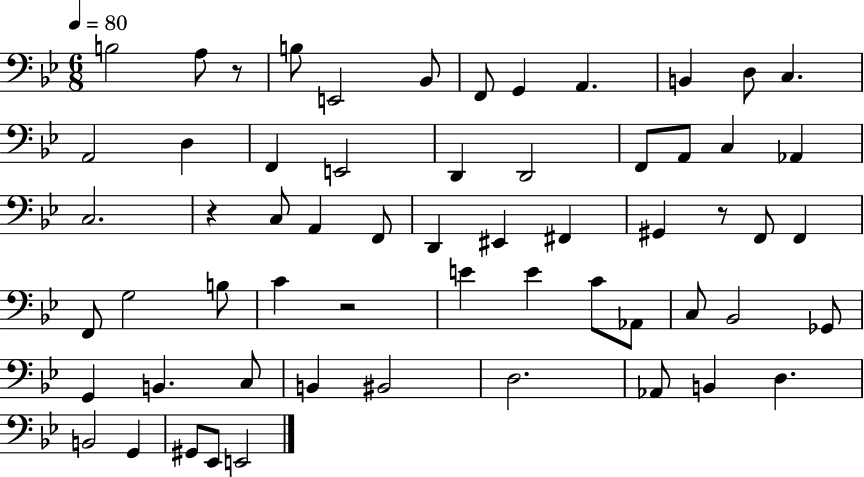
X:1
T:
M:6/8
L:1/8
Q:1/4=80
K:Bb clef=bass
=B,4 A, z | =B, =E,,4 _B,, | F,, G,,2 A,,3 | =B,,2 D, C,3 |
A,,4 D,2 | F,,2 =E,,4 | D,,2 D,,4 | F,, A,, C,2 _A,,2 |
C,6 | z2 C, A,,2 F,, | D,,2 ^E,,2 ^F,,2 | ^G,,2 z F,, F,,2 |
F,, G,4 =B, | C2 z4 | =E2 =E2 C _A,, | C, B,,4 _G,, |
G,,2 =B,,3 C, | =B,,2 ^B,,4 | D,6 | _A,, =B,,2 D,3 |
=B,,4 G,,2 | ^G,, E,, =E,,4 |]